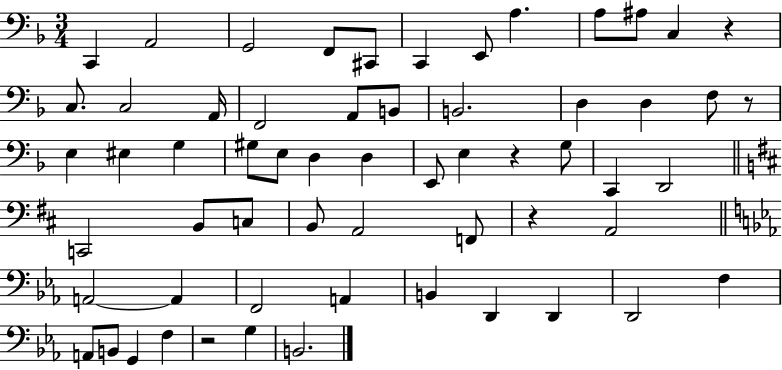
C2/q A2/h G2/h F2/e C#2/e C2/q E2/e A3/q. A3/e A#3/e C3/q R/q C3/e. C3/h A2/s F2/h A2/e B2/e B2/h. D3/q D3/q F3/e R/e E3/q E#3/q G3/q G#3/e E3/e D3/q D3/q E2/e E3/q R/q G3/e C2/q D2/h C2/h B2/e C3/e B2/e A2/h F2/e R/q A2/h A2/h A2/q F2/h A2/q B2/q D2/q D2/q D2/h F3/q A2/e B2/e G2/q F3/q R/h G3/q B2/h.